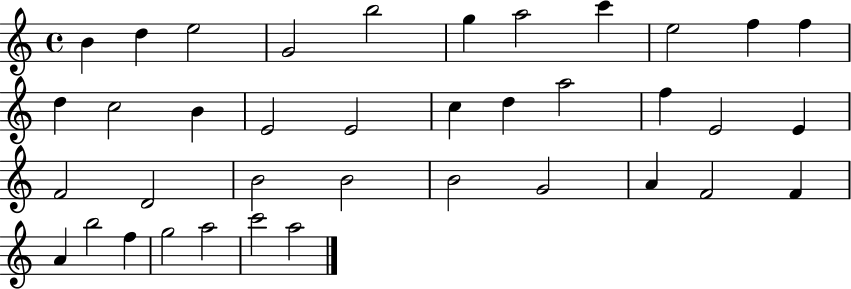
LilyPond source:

{
  \clef treble
  \time 4/4
  \defaultTimeSignature
  \key c \major
  b'4 d''4 e''2 | g'2 b''2 | g''4 a''2 c'''4 | e''2 f''4 f''4 | \break d''4 c''2 b'4 | e'2 e'2 | c''4 d''4 a''2 | f''4 e'2 e'4 | \break f'2 d'2 | b'2 b'2 | b'2 g'2 | a'4 f'2 f'4 | \break a'4 b''2 f''4 | g''2 a''2 | c'''2 a''2 | \bar "|."
}